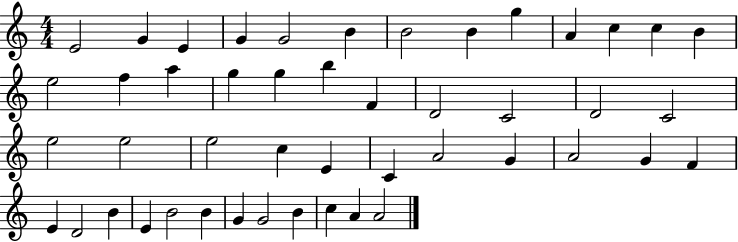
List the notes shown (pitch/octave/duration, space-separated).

E4/h G4/q E4/q G4/q G4/h B4/q B4/h B4/q G5/q A4/q C5/q C5/q B4/q E5/h F5/q A5/q G5/q G5/q B5/q F4/q D4/h C4/h D4/h C4/h E5/h E5/h E5/h C5/q E4/q C4/q A4/h G4/q A4/h G4/q F4/q E4/q D4/h B4/q E4/q B4/h B4/q G4/q G4/h B4/q C5/q A4/q A4/h